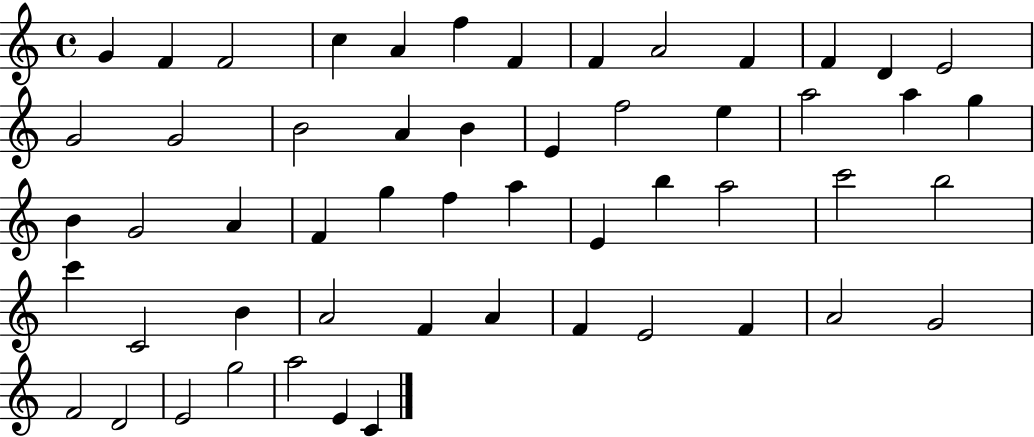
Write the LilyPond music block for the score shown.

{
  \clef treble
  \time 4/4
  \defaultTimeSignature
  \key c \major
  g'4 f'4 f'2 | c''4 a'4 f''4 f'4 | f'4 a'2 f'4 | f'4 d'4 e'2 | \break g'2 g'2 | b'2 a'4 b'4 | e'4 f''2 e''4 | a''2 a''4 g''4 | \break b'4 g'2 a'4 | f'4 g''4 f''4 a''4 | e'4 b''4 a''2 | c'''2 b''2 | \break c'''4 c'2 b'4 | a'2 f'4 a'4 | f'4 e'2 f'4 | a'2 g'2 | \break f'2 d'2 | e'2 g''2 | a''2 e'4 c'4 | \bar "|."
}